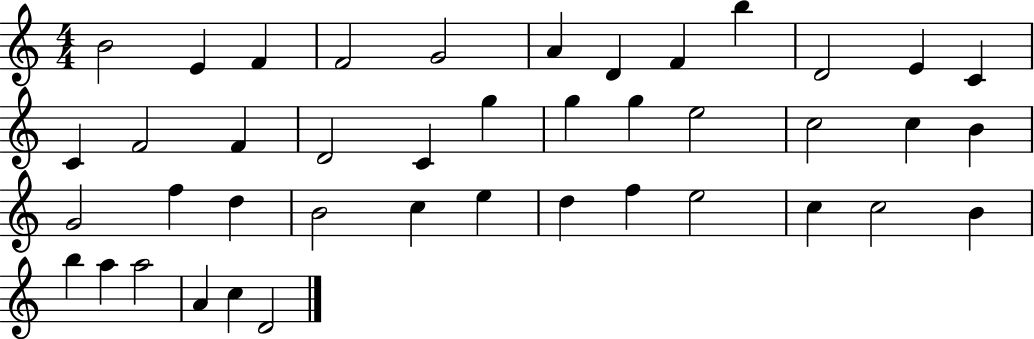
{
  \clef treble
  \numericTimeSignature
  \time 4/4
  \key c \major
  b'2 e'4 f'4 | f'2 g'2 | a'4 d'4 f'4 b''4 | d'2 e'4 c'4 | \break c'4 f'2 f'4 | d'2 c'4 g''4 | g''4 g''4 e''2 | c''2 c''4 b'4 | \break g'2 f''4 d''4 | b'2 c''4 e''4 | d''4 f''4 e''2 | c''4 c''2 b'4 | \break b''4 a''4 a''2 | a'4 c''4 d'2 | \bar "|."
}